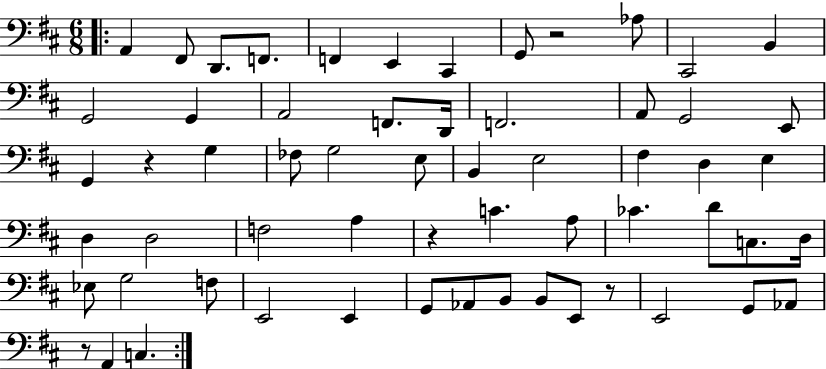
A2/q F#2/e D2/e. F2/e. F2/q E2/q C#2/q G2/e R/h Ab3/e C#2/h B2/q G2/h G2/q A2/h F2/e. D2/s F2/h. A2/e G2/h E2/e G2/q R/q G3/q Fb3/e G3/h E3/e B2/q E3/h F#3/q D3/q E3/q D3/q D3/h F3/h A3/q R/q C4/q. A3/e Cb4/q. D4/e C3/e. D3/s Eb3/e G3/h F3/e E2/h E2/q G2/e Ab2/e B2/e B2/e E2/e R/e E2/h G2/e Ab2/e R/e A2/q C3/q.